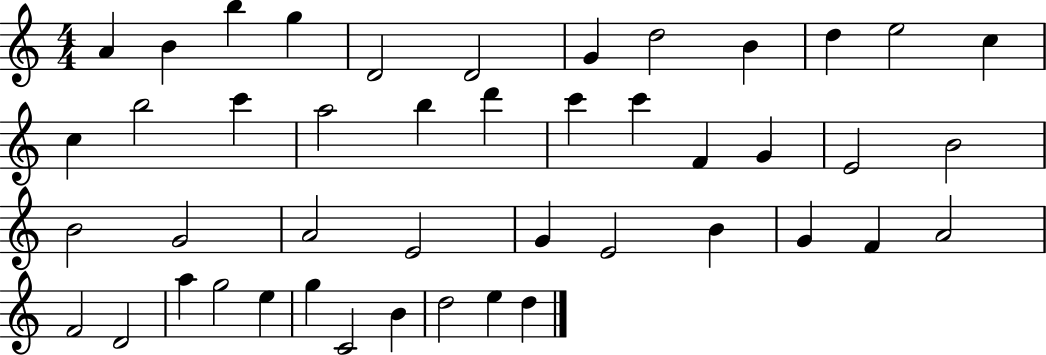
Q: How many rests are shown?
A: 0